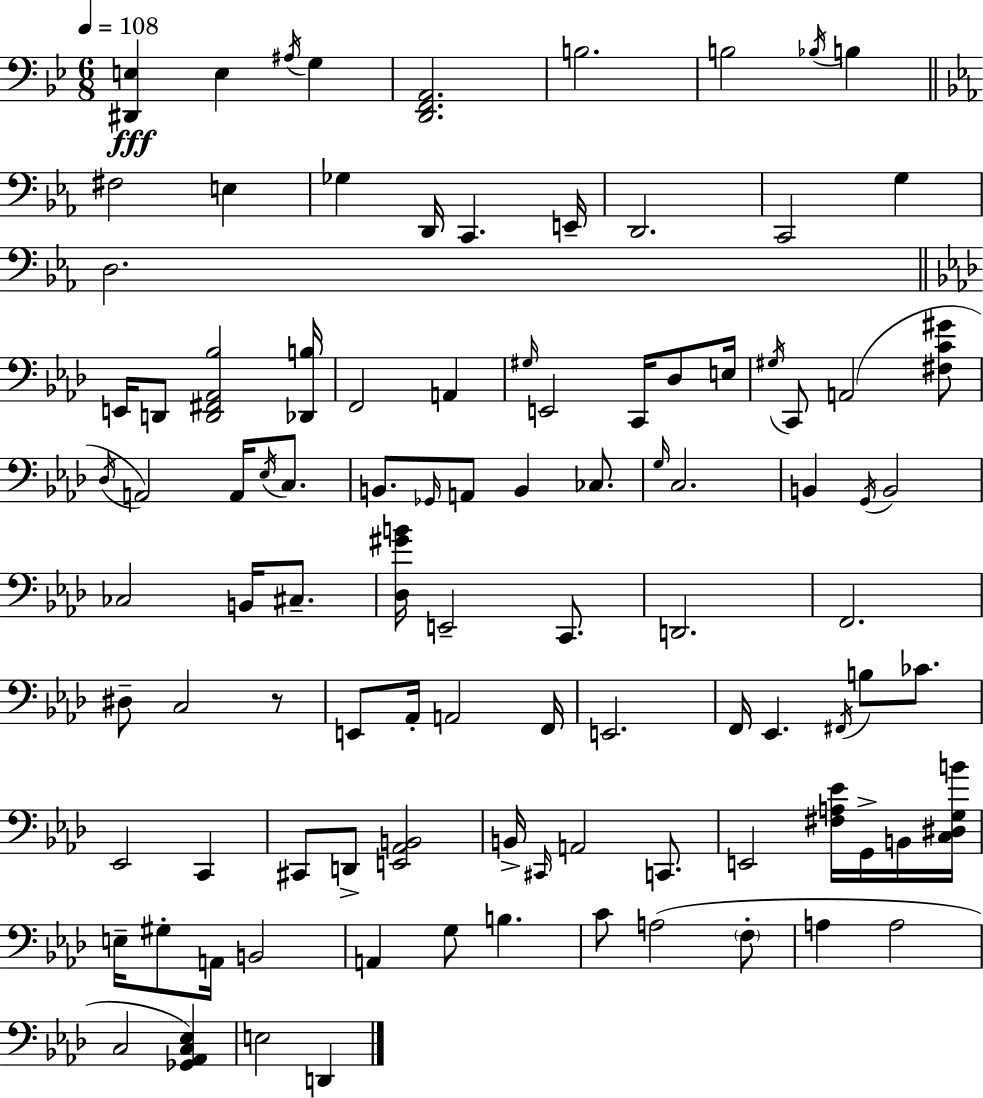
[D#2,E3]/q E3/q {A#3/s} G3/q [D2,F2,A2]/h. B3/h. B3/h {Bb3/s} B3/q F#3/h E3/q Gb3/q D2/s C2/q. E2/s D2/h. C2/h G3/q D3/h. E2/s D2/e [D2,F#2,Ab2,Bb3]/h [Db2,B3]/s F2/h A2/q {G#3/s} E2/h C2/s Db3/e E3/s {G#3/s} C2/e A2/h [F#3,C4,G#4]/e {Db3/s} A2/h A2/s {Eb3/s} C3/e. B2/e. {Gb2/s} A2/e B2/q Cb3/e. {G3/s} C3/h. B2/q {G2/s} B2/h Cb3/h B2/s C#3/e. [Db3,G#4,B4]/s E2/h C2/e. D2/h. F2/h. D#3/e C3/h R/e E2/e Ab2/s A2/h F2/s E2/h. F2/s Eb2/q. {F#2/s} B3/e Cb4/e. Eb2/h C2/q C#2/e D2/e [E2,Ab2,B2]/h B2/s {C#2/s} A2/h C2/e. E2/h [F#3,A3,Eb4]/s G2/s B2/s [C3,D#3,G3,B4]/s E3/s G#3/e A2/s B2/h A2/q G3/e B3/q. C4/e A3/h F3/e A3/q A3/h C3/h [Gb2,Ab2,C3,Eb3]/q E3/h D2/q